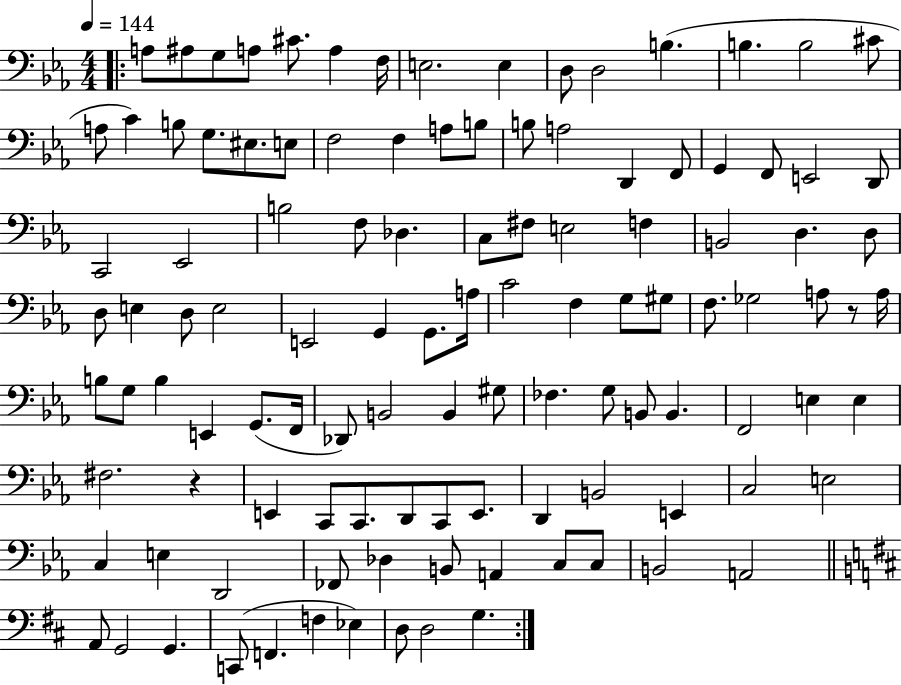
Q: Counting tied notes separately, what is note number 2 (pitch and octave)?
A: A#3